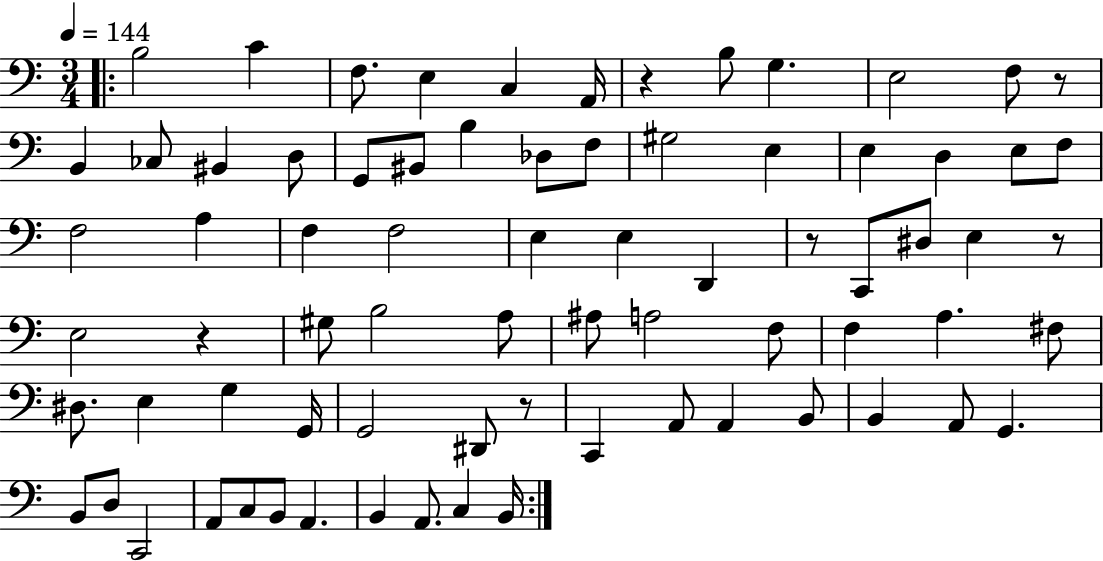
B3/h C4/q F3/e. E3/q C3/q A2/s R/q B3/e G3/q. E3/h F3/e R/e B2/q Cb3/e B#2/q D3/e G2/e B#2/e B3/q Db3/e F3/e G#3/h E3/q E3/q D3/q E3/e F3/e F3/h A3/q F3/q F3/h E3/q E3/q D2/q R/e C2/e D#3/e E3/q R/e E3/h R/q G#3/e B3/h A3/e A#3/e A3/h F3/e F3/q A3/q. F#3/e D#3/e. E3/q G3/q G2/s G2/h D#2/e R/e C2/q A2/e A2/q B2/e B2/q A2/e G2/q. B2/e D3/e C2/h A2/e C3/e B2/e A2/q. B2/q A2/e. C3/q B2/s